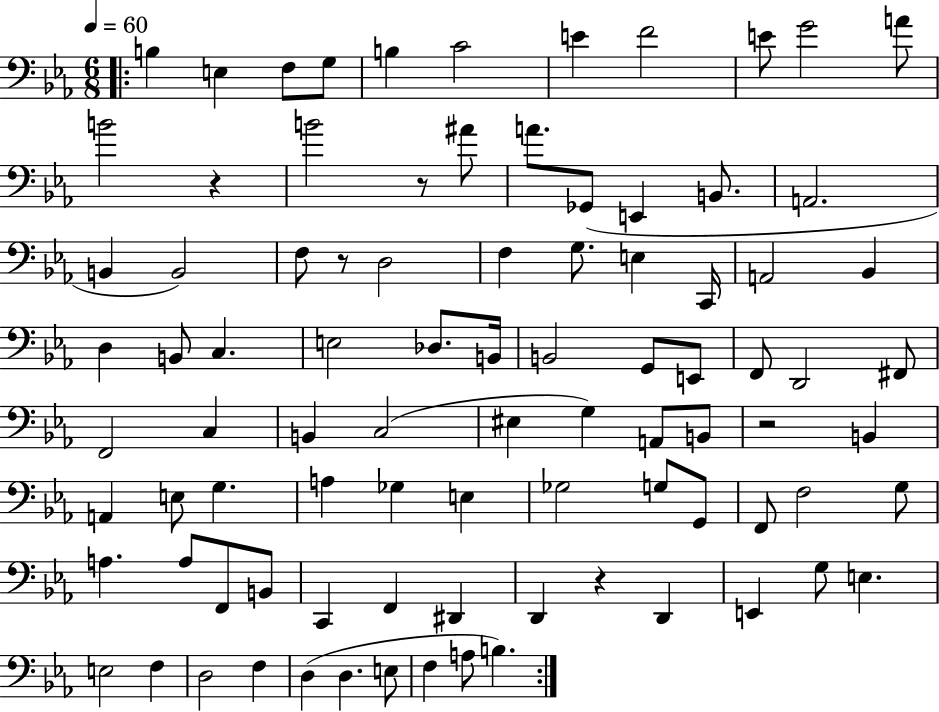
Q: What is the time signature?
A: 6/8